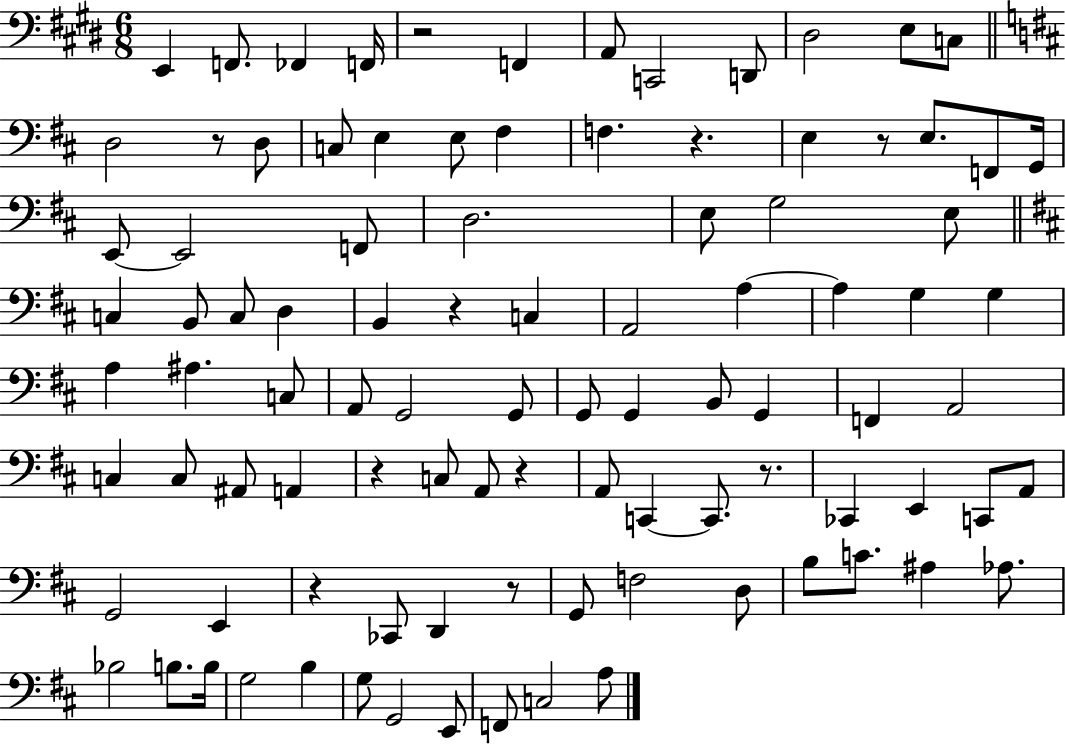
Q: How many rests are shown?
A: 10